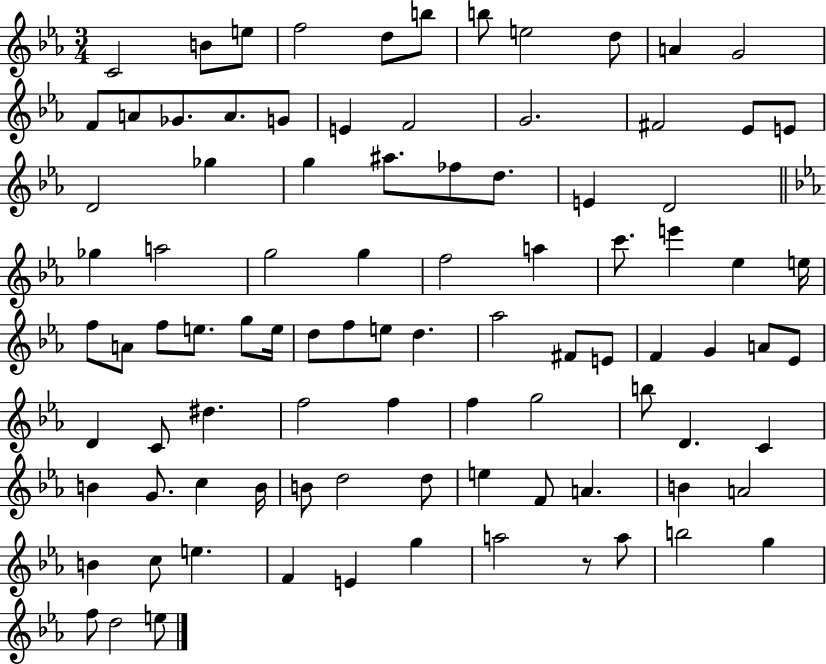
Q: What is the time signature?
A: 3/4